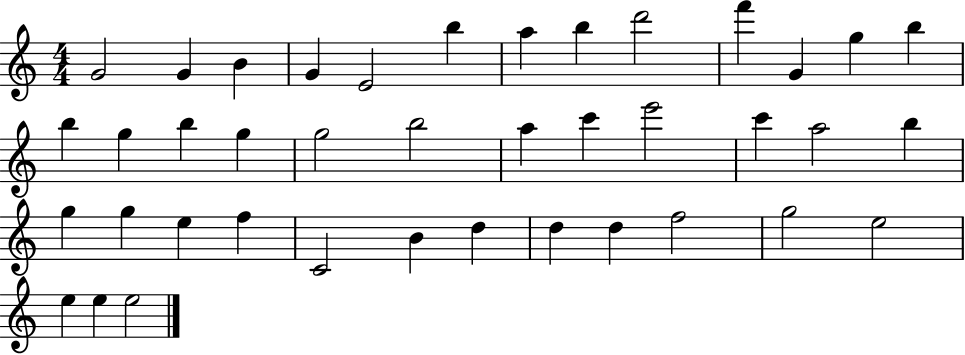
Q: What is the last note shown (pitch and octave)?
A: E5